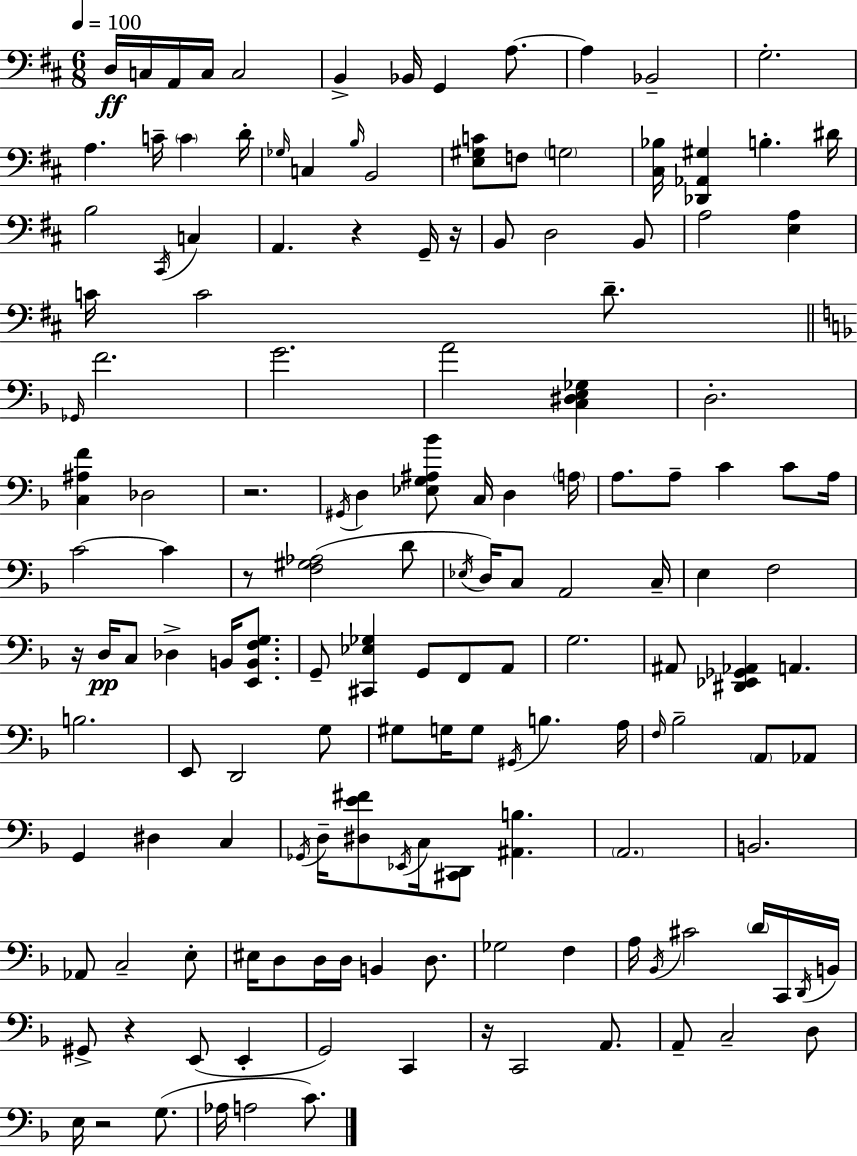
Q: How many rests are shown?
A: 8